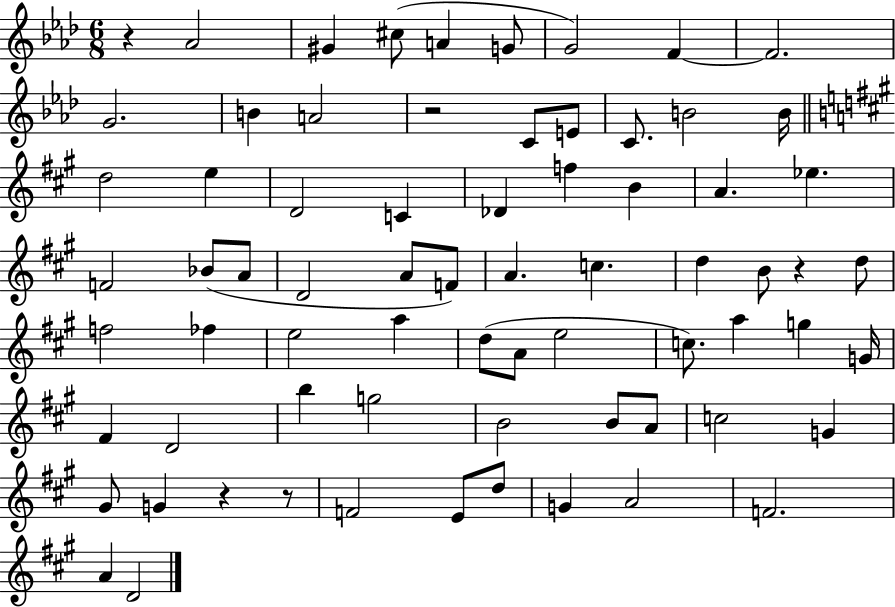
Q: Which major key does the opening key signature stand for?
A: Ab major